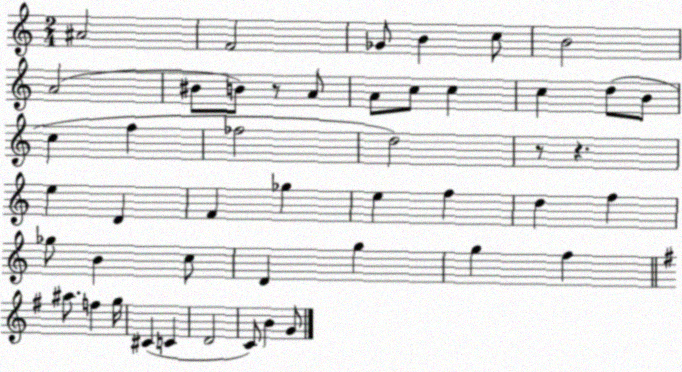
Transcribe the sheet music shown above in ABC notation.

X:1
T:
M:2/4
L:1/8
K:C
^A4 | F4 | _G B2 c | B4 |
(A4 | ^B =B) z A | A c c2 | c2 (d B |
c2 f2 | _f4 | d4) | z z3 |
e2 D2 | F2 _g2 | e2 f2 | d2 f2 |
_g B2 c | D2 g2 | g2 f2 ||
K:G
^a3/2 =f2 g/2 | (^C2 =C2 | D4 | C) B2 G |]